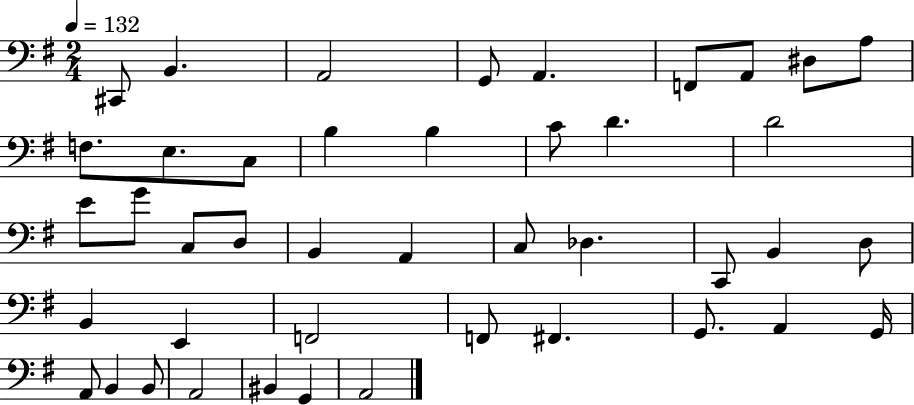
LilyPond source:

{
  \clef bass
  \numericTimeSignature
  \time 2/4
  \key g \major
  \tempo 4 = 132
  cis,8 b,4. | a,2 | g,8 a,4. | f,8 a,8 dis8 a8 | \break f8. e8. c8 | b4 b4 | c'8 d'4. | d'2 | \break e'8 g'8 c8 d8 | b,4 a,4 | c8 des4. | c,8 b,4 d8 | \break b,4 e,4 | f,2 | f,8 fis,4. | g,8. a,4 g,16 | \break a,8 b,4 b,8 | a,2 | bis,4 g,4 | a,2 | \break \bar "|."
}